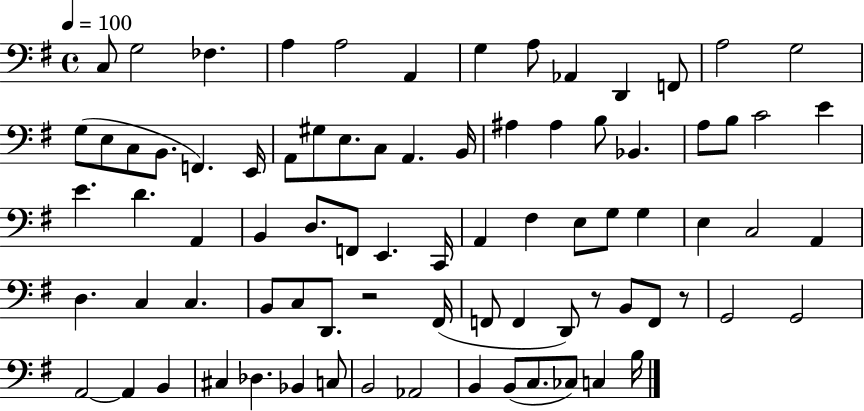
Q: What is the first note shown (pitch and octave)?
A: C3